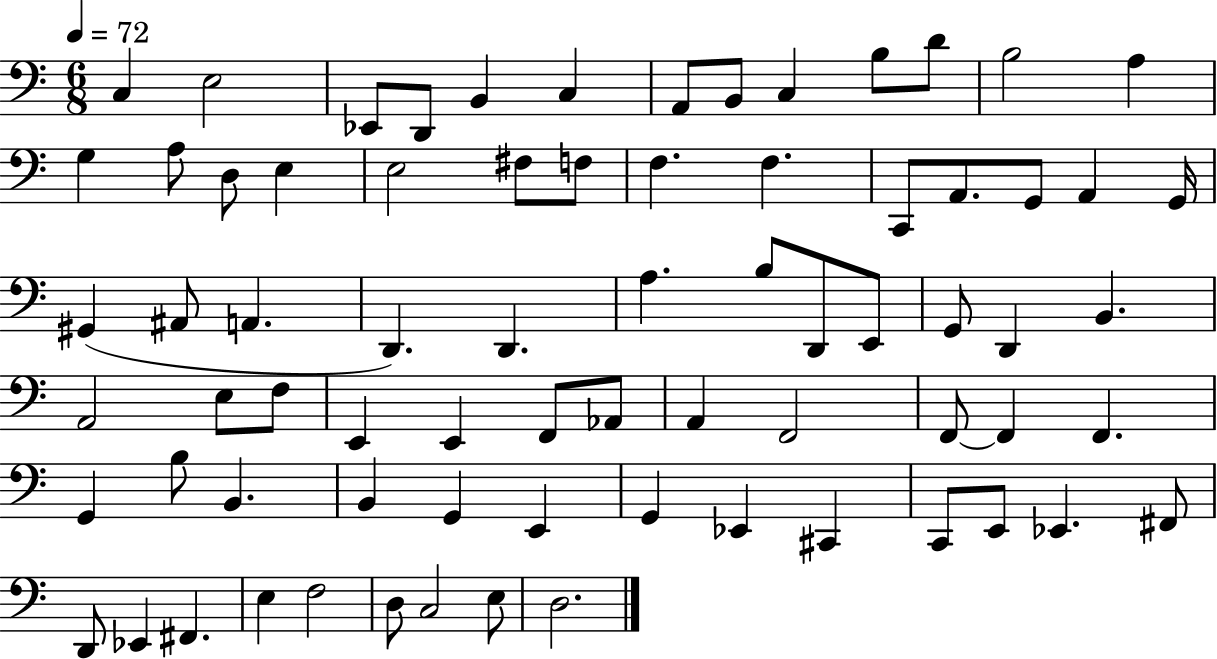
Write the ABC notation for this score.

X:1
T:
M:6/8
L:1/8
Q:1/4=72
K:C clef=bass
C,2 E,4 | _E,, D,, B,,2 C,2 | A,, B,, C,2 B, D | B,4 A,2 |
G,2 A, D, E,2 | E,4 ^F, =F, | F,3 F,3 | C,, A,,3/2 G,, A,,2 G,,/2 |
(^G,,2 ^A,, =A,,3 | D,,3) D,,3 | A,3 B, D,, E,, | G,, D,,2 B,,3 |
A,,4 E, F, | E,,2 E,,2 F,, _A,, | A,,2 F,,4 | F,,- F,,2 F,,3 |
G,,2 B, B,,3 | B,,2 G,,2 E,,2 | G,,2 _E,,2 ^C,,2 | C,, E,, _E,,3 ^F,, |
D,, _E,,2 ^F,,3 | E,2 F,4 | D, C,4 E, | D,6 |]